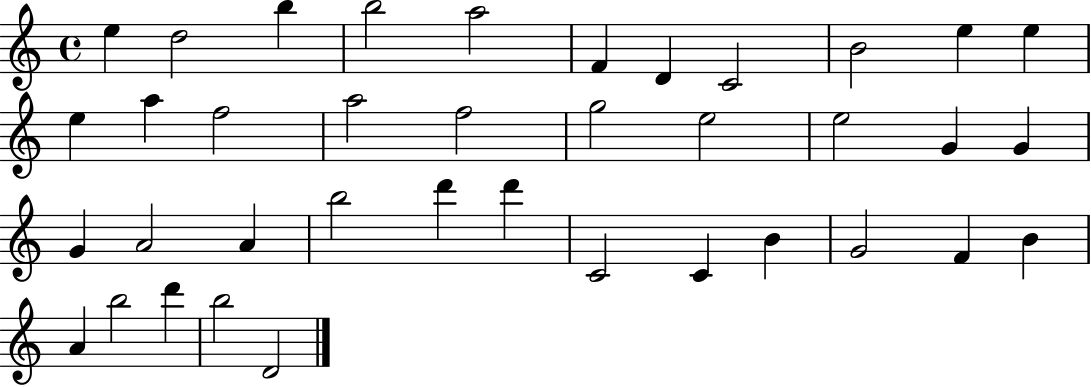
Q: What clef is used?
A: treble